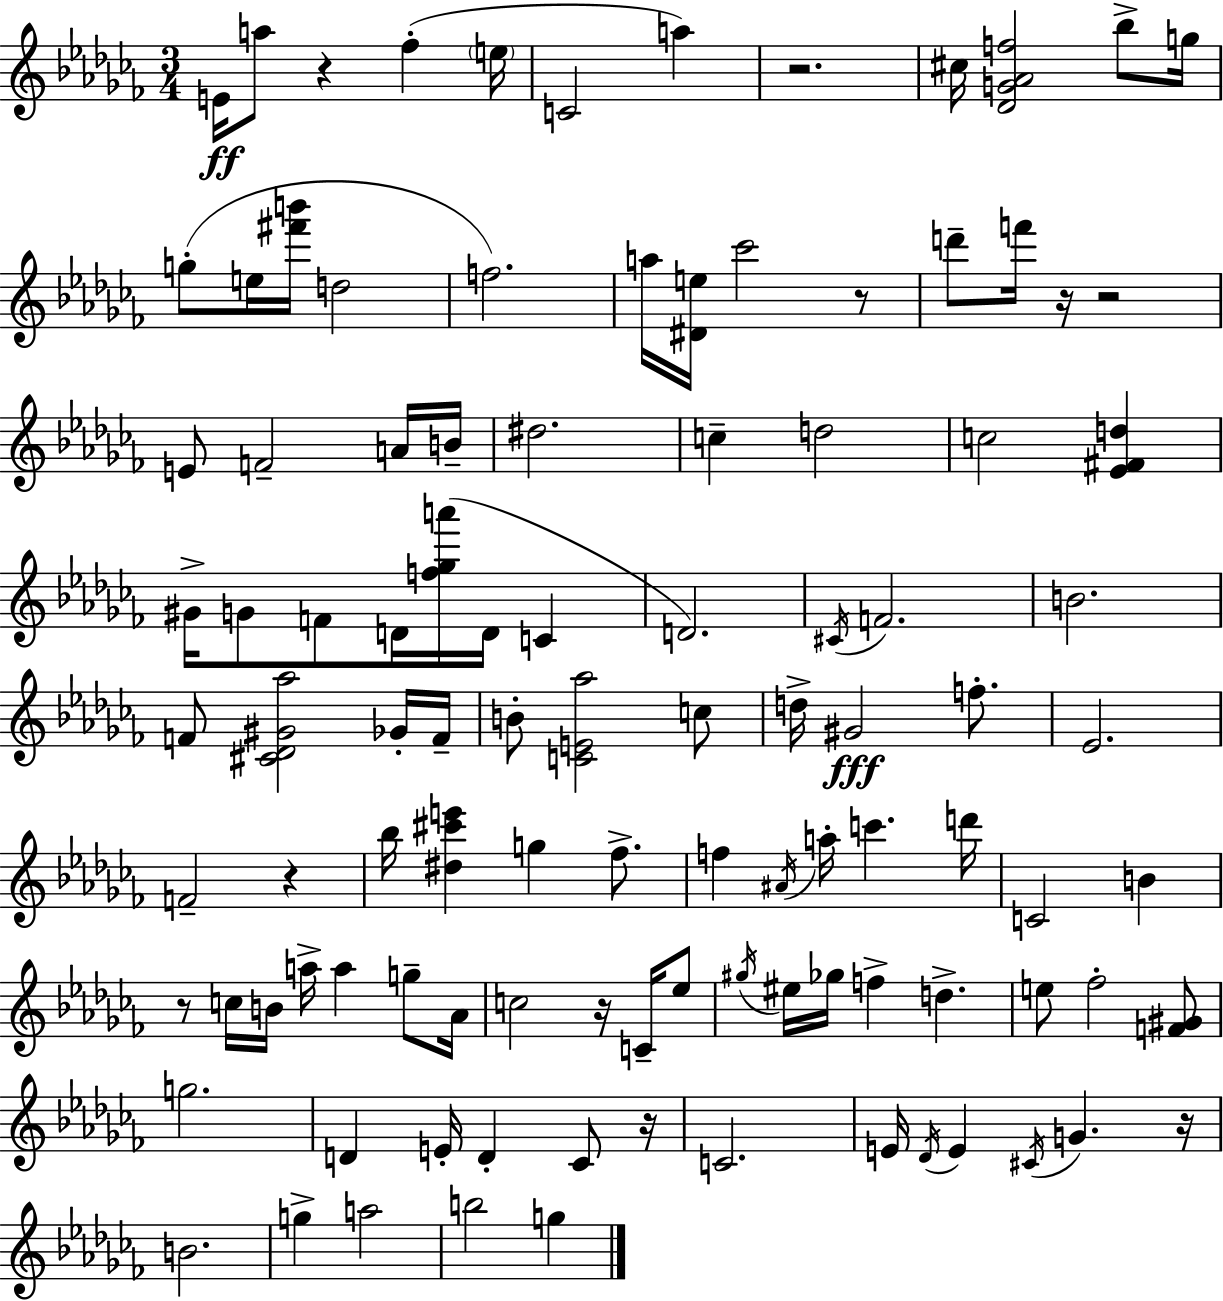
E4/s A5/e R/q Fb5/q E5/s C4/h A5/q R/h. C#5/s [Db4,G4,Ab4,F5]/h Bb5/e G5/s G5/e E5/s [F#6,B6]/s D5/h F5/h. A5/s [D#4,E5]/s Cb6/h R/e D6/e F6/s R/s R/h E4/e F4/h A4/s B4/s D#5/h. C5/q D5/h C5/h [Eb4,F#4,D5]/q G#4/s G4/e F4/e D4/s [F5,Gb5,A6]/s D4/s C4/q D4/h. {C#4/s} F4/h. B4/h. F4/e [C#4,Db4,G#4,Ab5]/h Gb4/s F4/s B4/e [C4,E4,Ab5]/h C5/e D5/s G#4/h F5/e. Eb4/h. F4/h R/q Bb5/s [D#5,C#6,E6]/q G5/q Fb5/e. F5/q {A#4/s} A5/s C6/q. D6/s C4/h B4/q R/e C5/s B4/s A5/s A5/q G5/e Ab4/s C5/h R/s C4/s Eb5/e {G#5/s} E#5/s Gb5/s F5/q D5/q. E5/e Fb5/h [F4,G#4]/e G5/h. D4/q E4/s D4/q Cb4/e R/s C4/h. E4/s {Db4/s} E4/q {C#4/s} G4/q. R/s B4/h. G5/q A5/h B5/h G5/q